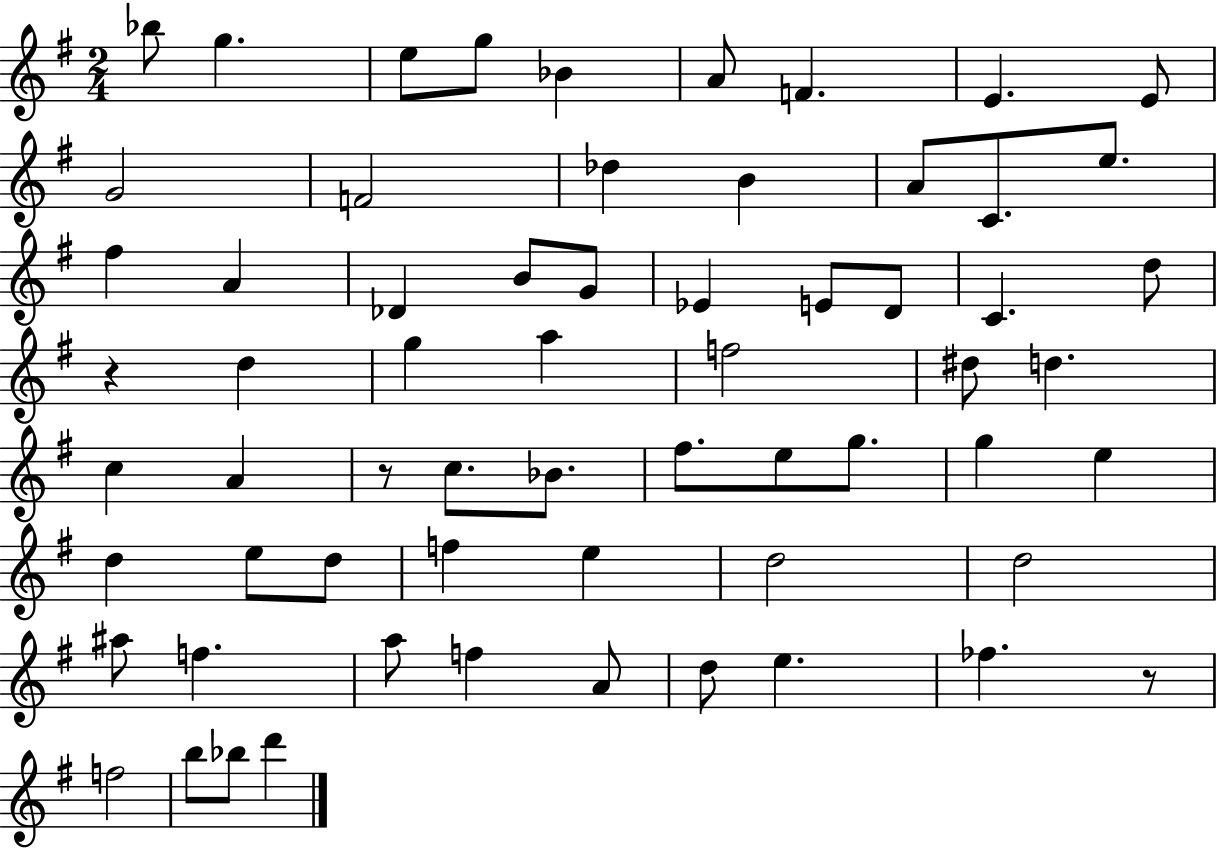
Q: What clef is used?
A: treble